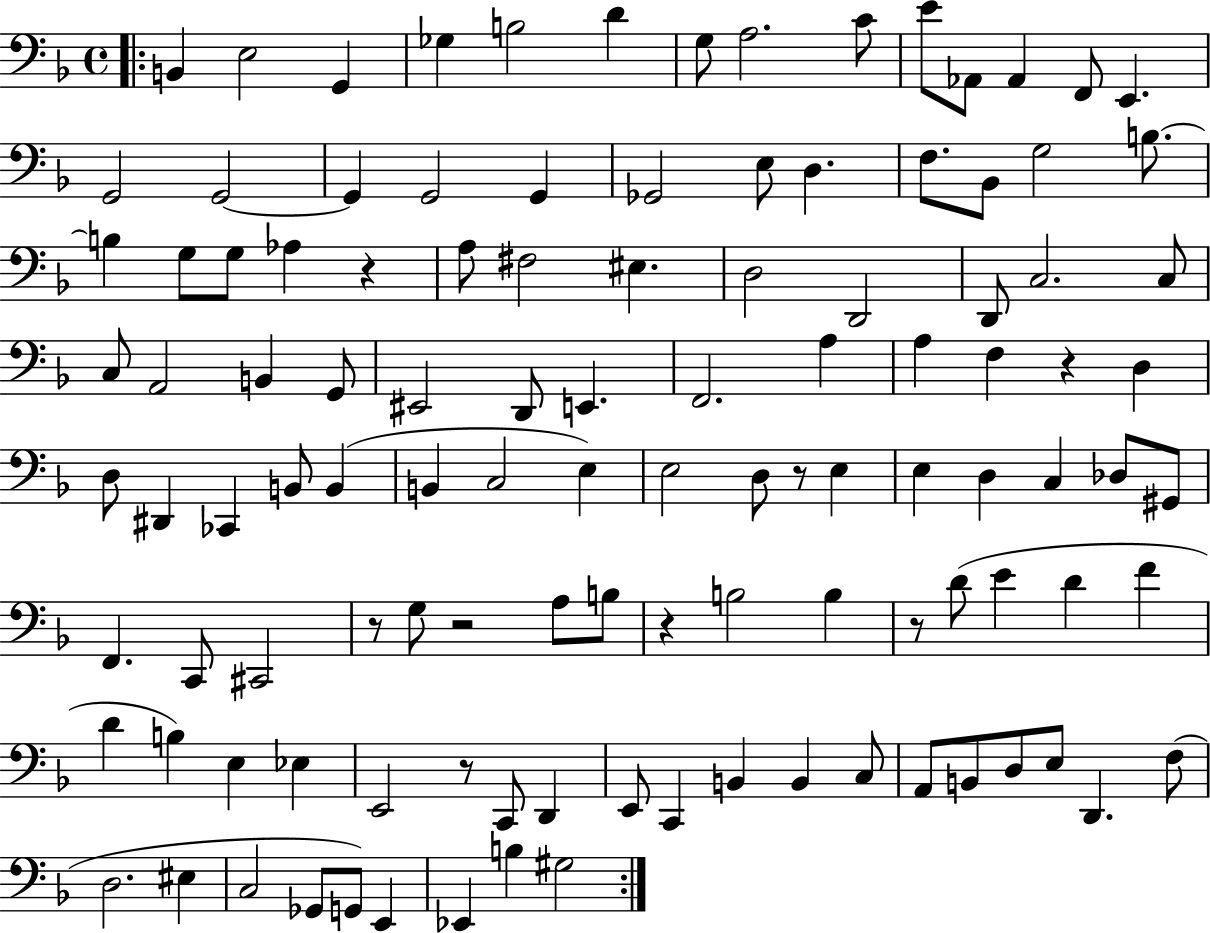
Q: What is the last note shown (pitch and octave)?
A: G#3